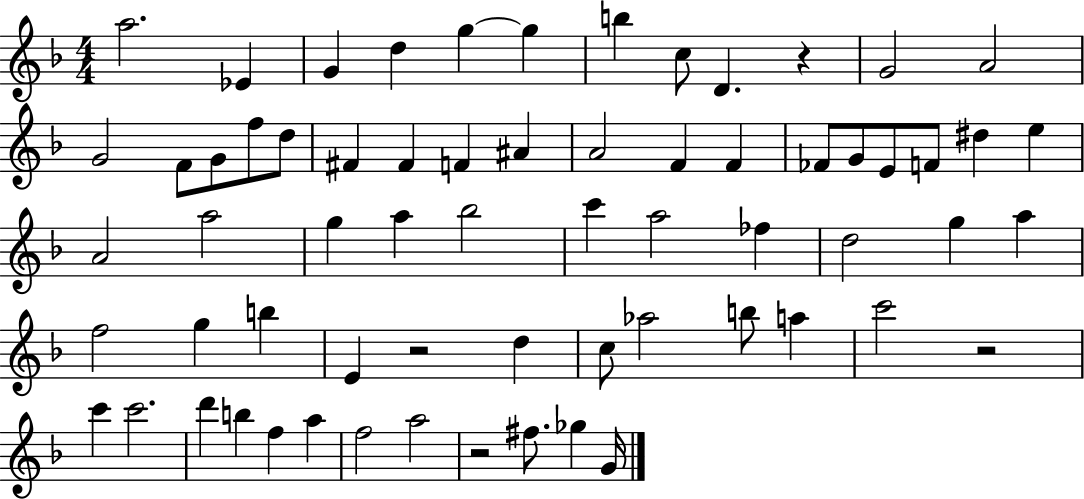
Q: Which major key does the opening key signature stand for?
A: F major